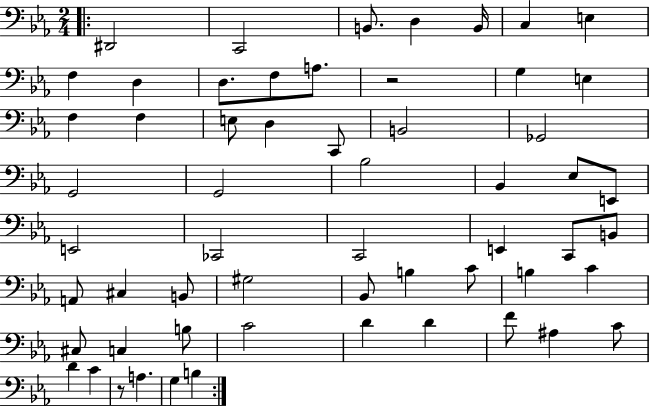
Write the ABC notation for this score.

X:1
T:
M:2/4
L:1/8
K:Eb clef=bass
|: ^D,,4 | C,,4 | =B,,3/2 D,2 =B,,/2 | C,2 =E,2 |
F,2 D,2 | D,3/2 F, =A,3/2 | z4 | G,2 =E,2 |
F,2 F,2 | =E, D,2 C,, | =B,,4 | _G,,4 |
G,,4 | G,,4 | B,4 | B,,2 E, =E,, |
=E,,4 | _C,,4 | C,,4 | =E,,2 C,, =B,, |
=A,, ^C,2 =B,, | ^G,4 | B,, =B,2 C | =B,2 C2 |
^C, =C,2 =B, | C4 | D2 D2 | F ^A,2 C |
D2 C2 | z =A,3 | G,2 =B,2 :|